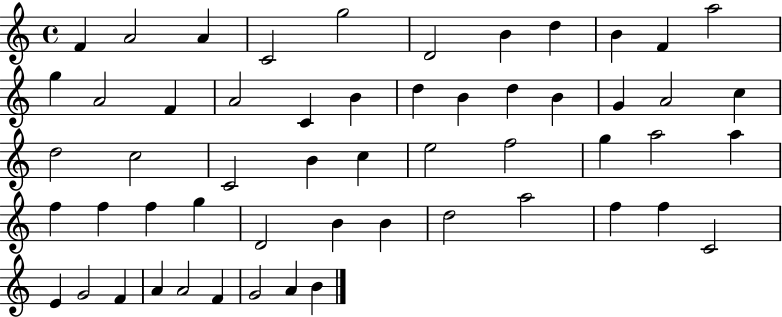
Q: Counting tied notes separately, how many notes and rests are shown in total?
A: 55